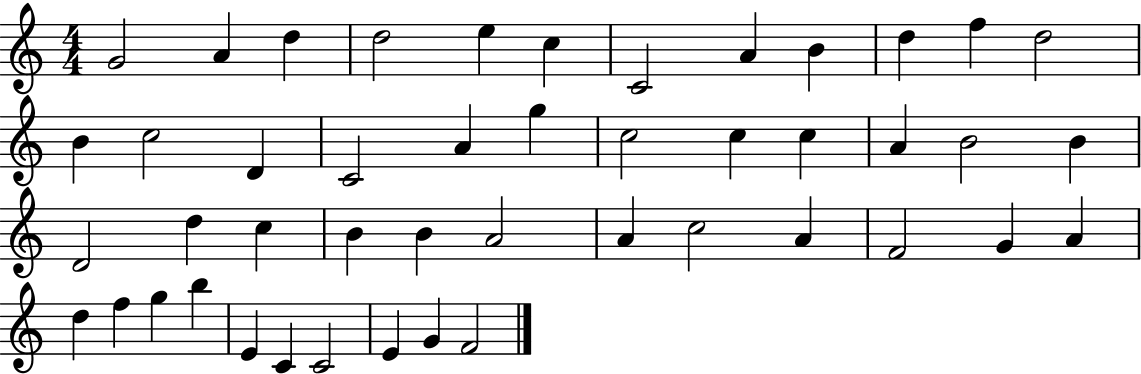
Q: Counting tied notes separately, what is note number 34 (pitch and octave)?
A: F4